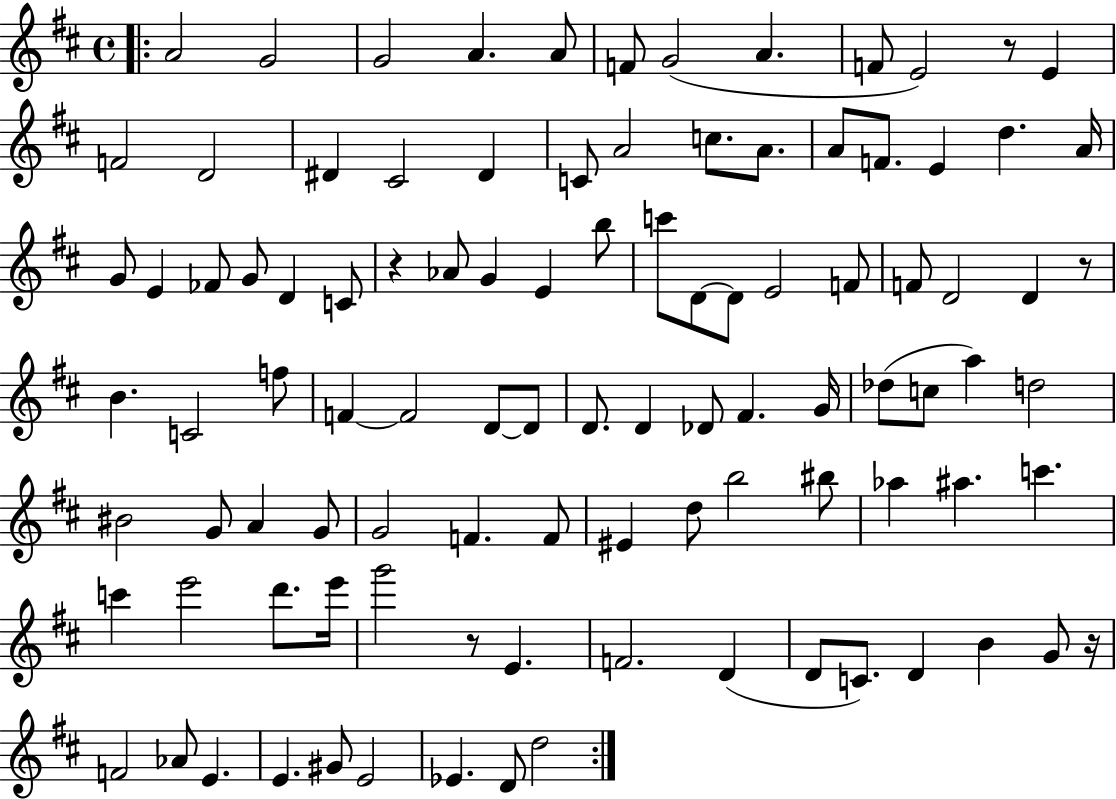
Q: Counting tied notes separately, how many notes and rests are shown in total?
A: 100